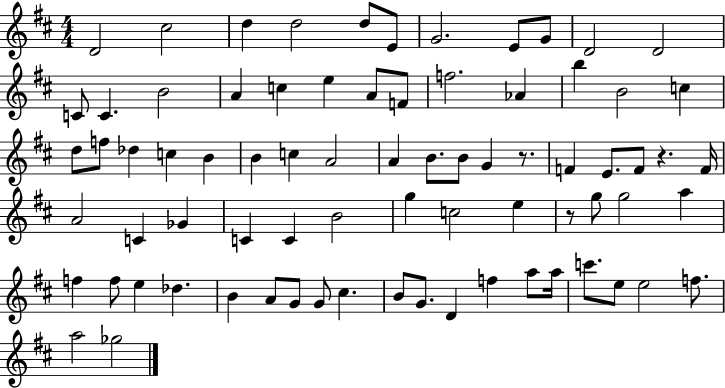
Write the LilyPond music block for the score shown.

{
  \clef treble
  \numericTimeSignature
  \time 4/4
  \key d \major
  d'2 cis''2 | d''4 d''2 d''8 e'8 | g'2. e'8 g'8 | d'2 d'2 | \break c'8 c'4. b'2 | a'4 c''4 e''4 a'8 f'8 | f''2. aes'4 | b''4 b'2 c''4 | \break d''8 f''8 des''4 c''4 b'4 | b'4 c''4 a'2 | a'4 b'8. b'8 g'4 r8. | f'4 e'8. f'8 r4. f'16 | \break a'2 c'4 ges'4 | c'4 c'4 b'2 | g''4 c''2 e''4 | r8 g''8 g''2 a''4 | \break f''4 f''8 e''4 des''4. | b'4 a'8 g'8 g'8 cis''4. | b'8 g'8. d'4 f''4 a''8 a''16 | c'''8. e''8 e''2 f''8. | \break a''2 ges''2 | \bar "|."
}